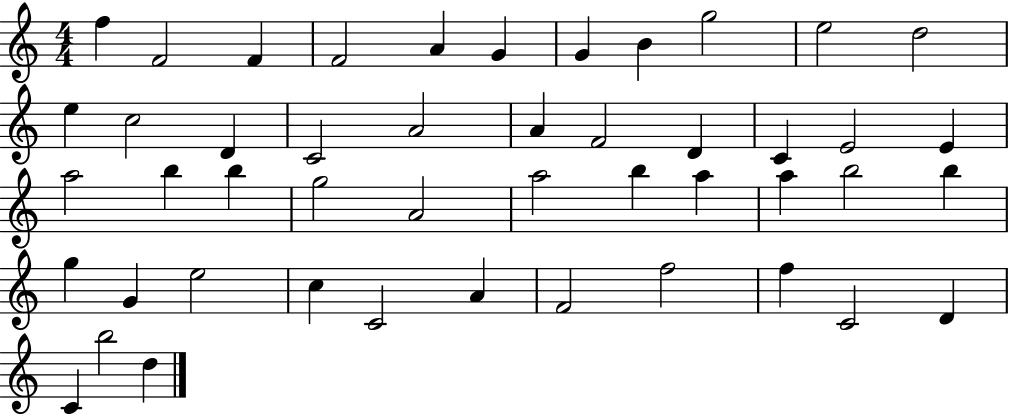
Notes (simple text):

F5/q F4/h F4/q F4/h A4/q G4/q G4/q B4/q G5/h E5/h D5/h E5/q C5/h D4/q C4/h A4/h A4/q F4/h D4/q C4/q E4/h E4/q A5/h B5/q B5/q G5/h A4/h A5/h B5/q A5/q A5/q B5/h B5/q G5/q G4/q E5/h C5/q C4/h A4/q F4/h F5/h F5/q C4/h D4/q C4/q B5/h D5/q